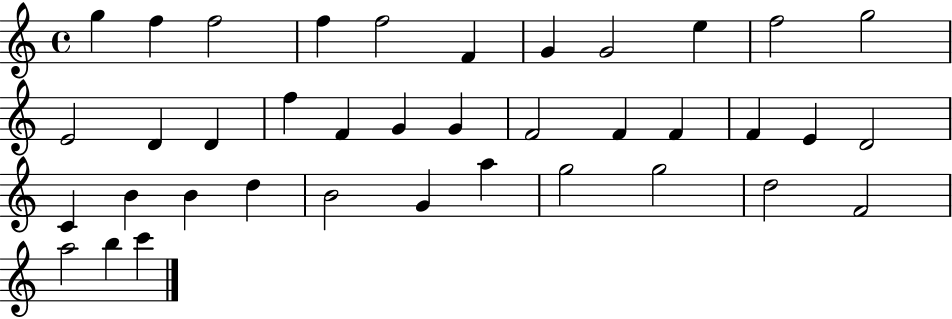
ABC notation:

X:1
T:
M:C
L:1/8
K:C
g2 f2 f4 | f2 f4 F2 | G2 G4 e2 | f4 g4 |
E4 D2 D2 | f2 F2 G2 G2 | F4 F2 F2 | F2 E2 D4 |
C2 B2 B2 d2 | B4 G2 a2 | g4 g4 | d4 F4 |
a4 b2 c'2 |]